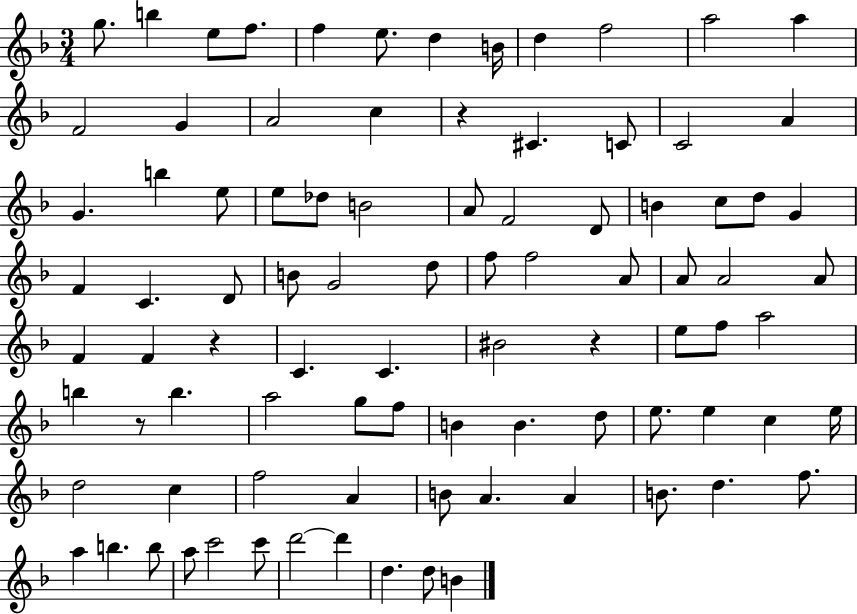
{
  \clef treble
  \numericTimeSignature
  \time 3/4
  \key f \major
  g''8. b''4 e''8 f''8. | f''4 e''8. d''4 b'16 | d''4 f''2 | a''2 a''4 | \break f'2 g'4 | a'2 c''4 | r4 cis'4. c'8 | c'2 a'4 | \break g'4. b''4 e''8 | e''8 des''8 b'2 | a'8 f'2 d'8 | b'4 c''8 d''8 g'4 | \break f'4 c'4. d'8 | b'8 g'2 d''8 | f''8 f''2 a'8 | a'8 a'2 a'8 | \break f'4 f'4 r4 | c'4. c'4. | bis'2 r4 | e''8 f''8 a''2 | \break b''4 r8 b''4. | a''2 g''8 f''8 | b'4 b'4. d''8 | e''8. e''4 c''4 e''16 | \break d''2 c''4 | f''2 a'4 | b'8 a'4. a'4 | b'8. d''4. f''8. | \break a''4 b''4. b''8 | a''8 c'''2 c'''8 | d'''2~ d'''4 | d''4. d''8 b'4 | \break \bar "|."
}